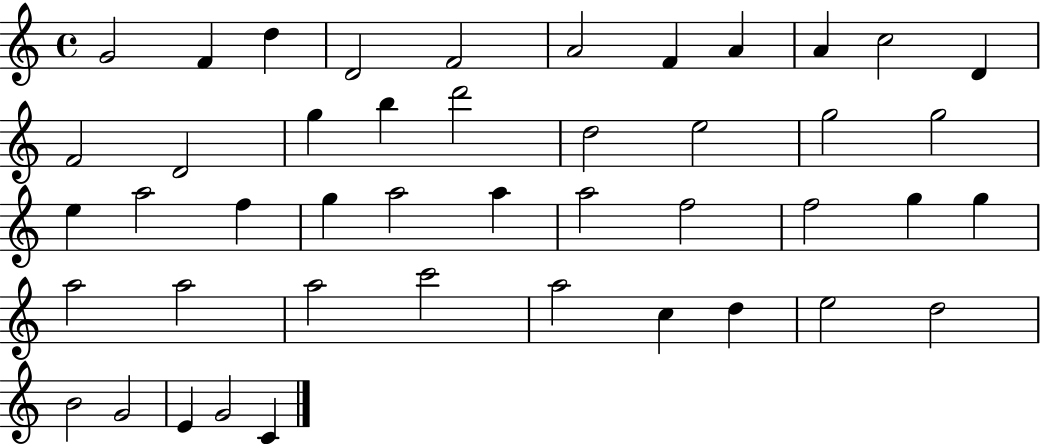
{
  \clef treble
  \time 4/4
  \defaultTimeSignature
  \key c \major
  g'2 f'4 d''4 | d'2 f'2 | a'2 f'4 a'4 | a'4 c''2 d'4 | \break f'2 d'2 | g''4 b''4 d'''2 | d''2 e''2 | g''2 g''2 | \break e''4 a''2 f''4 | g''4 a''2 a''4 | a''2 f''2 | f''2 g''4 g''4 | \break a''2 a''2 | a''2 c'''2 | a''2 c''4 d''4 | e''2 d''2 | \break b'2 g'2 | e'4 g'2 c'4 | \bar "|."
}